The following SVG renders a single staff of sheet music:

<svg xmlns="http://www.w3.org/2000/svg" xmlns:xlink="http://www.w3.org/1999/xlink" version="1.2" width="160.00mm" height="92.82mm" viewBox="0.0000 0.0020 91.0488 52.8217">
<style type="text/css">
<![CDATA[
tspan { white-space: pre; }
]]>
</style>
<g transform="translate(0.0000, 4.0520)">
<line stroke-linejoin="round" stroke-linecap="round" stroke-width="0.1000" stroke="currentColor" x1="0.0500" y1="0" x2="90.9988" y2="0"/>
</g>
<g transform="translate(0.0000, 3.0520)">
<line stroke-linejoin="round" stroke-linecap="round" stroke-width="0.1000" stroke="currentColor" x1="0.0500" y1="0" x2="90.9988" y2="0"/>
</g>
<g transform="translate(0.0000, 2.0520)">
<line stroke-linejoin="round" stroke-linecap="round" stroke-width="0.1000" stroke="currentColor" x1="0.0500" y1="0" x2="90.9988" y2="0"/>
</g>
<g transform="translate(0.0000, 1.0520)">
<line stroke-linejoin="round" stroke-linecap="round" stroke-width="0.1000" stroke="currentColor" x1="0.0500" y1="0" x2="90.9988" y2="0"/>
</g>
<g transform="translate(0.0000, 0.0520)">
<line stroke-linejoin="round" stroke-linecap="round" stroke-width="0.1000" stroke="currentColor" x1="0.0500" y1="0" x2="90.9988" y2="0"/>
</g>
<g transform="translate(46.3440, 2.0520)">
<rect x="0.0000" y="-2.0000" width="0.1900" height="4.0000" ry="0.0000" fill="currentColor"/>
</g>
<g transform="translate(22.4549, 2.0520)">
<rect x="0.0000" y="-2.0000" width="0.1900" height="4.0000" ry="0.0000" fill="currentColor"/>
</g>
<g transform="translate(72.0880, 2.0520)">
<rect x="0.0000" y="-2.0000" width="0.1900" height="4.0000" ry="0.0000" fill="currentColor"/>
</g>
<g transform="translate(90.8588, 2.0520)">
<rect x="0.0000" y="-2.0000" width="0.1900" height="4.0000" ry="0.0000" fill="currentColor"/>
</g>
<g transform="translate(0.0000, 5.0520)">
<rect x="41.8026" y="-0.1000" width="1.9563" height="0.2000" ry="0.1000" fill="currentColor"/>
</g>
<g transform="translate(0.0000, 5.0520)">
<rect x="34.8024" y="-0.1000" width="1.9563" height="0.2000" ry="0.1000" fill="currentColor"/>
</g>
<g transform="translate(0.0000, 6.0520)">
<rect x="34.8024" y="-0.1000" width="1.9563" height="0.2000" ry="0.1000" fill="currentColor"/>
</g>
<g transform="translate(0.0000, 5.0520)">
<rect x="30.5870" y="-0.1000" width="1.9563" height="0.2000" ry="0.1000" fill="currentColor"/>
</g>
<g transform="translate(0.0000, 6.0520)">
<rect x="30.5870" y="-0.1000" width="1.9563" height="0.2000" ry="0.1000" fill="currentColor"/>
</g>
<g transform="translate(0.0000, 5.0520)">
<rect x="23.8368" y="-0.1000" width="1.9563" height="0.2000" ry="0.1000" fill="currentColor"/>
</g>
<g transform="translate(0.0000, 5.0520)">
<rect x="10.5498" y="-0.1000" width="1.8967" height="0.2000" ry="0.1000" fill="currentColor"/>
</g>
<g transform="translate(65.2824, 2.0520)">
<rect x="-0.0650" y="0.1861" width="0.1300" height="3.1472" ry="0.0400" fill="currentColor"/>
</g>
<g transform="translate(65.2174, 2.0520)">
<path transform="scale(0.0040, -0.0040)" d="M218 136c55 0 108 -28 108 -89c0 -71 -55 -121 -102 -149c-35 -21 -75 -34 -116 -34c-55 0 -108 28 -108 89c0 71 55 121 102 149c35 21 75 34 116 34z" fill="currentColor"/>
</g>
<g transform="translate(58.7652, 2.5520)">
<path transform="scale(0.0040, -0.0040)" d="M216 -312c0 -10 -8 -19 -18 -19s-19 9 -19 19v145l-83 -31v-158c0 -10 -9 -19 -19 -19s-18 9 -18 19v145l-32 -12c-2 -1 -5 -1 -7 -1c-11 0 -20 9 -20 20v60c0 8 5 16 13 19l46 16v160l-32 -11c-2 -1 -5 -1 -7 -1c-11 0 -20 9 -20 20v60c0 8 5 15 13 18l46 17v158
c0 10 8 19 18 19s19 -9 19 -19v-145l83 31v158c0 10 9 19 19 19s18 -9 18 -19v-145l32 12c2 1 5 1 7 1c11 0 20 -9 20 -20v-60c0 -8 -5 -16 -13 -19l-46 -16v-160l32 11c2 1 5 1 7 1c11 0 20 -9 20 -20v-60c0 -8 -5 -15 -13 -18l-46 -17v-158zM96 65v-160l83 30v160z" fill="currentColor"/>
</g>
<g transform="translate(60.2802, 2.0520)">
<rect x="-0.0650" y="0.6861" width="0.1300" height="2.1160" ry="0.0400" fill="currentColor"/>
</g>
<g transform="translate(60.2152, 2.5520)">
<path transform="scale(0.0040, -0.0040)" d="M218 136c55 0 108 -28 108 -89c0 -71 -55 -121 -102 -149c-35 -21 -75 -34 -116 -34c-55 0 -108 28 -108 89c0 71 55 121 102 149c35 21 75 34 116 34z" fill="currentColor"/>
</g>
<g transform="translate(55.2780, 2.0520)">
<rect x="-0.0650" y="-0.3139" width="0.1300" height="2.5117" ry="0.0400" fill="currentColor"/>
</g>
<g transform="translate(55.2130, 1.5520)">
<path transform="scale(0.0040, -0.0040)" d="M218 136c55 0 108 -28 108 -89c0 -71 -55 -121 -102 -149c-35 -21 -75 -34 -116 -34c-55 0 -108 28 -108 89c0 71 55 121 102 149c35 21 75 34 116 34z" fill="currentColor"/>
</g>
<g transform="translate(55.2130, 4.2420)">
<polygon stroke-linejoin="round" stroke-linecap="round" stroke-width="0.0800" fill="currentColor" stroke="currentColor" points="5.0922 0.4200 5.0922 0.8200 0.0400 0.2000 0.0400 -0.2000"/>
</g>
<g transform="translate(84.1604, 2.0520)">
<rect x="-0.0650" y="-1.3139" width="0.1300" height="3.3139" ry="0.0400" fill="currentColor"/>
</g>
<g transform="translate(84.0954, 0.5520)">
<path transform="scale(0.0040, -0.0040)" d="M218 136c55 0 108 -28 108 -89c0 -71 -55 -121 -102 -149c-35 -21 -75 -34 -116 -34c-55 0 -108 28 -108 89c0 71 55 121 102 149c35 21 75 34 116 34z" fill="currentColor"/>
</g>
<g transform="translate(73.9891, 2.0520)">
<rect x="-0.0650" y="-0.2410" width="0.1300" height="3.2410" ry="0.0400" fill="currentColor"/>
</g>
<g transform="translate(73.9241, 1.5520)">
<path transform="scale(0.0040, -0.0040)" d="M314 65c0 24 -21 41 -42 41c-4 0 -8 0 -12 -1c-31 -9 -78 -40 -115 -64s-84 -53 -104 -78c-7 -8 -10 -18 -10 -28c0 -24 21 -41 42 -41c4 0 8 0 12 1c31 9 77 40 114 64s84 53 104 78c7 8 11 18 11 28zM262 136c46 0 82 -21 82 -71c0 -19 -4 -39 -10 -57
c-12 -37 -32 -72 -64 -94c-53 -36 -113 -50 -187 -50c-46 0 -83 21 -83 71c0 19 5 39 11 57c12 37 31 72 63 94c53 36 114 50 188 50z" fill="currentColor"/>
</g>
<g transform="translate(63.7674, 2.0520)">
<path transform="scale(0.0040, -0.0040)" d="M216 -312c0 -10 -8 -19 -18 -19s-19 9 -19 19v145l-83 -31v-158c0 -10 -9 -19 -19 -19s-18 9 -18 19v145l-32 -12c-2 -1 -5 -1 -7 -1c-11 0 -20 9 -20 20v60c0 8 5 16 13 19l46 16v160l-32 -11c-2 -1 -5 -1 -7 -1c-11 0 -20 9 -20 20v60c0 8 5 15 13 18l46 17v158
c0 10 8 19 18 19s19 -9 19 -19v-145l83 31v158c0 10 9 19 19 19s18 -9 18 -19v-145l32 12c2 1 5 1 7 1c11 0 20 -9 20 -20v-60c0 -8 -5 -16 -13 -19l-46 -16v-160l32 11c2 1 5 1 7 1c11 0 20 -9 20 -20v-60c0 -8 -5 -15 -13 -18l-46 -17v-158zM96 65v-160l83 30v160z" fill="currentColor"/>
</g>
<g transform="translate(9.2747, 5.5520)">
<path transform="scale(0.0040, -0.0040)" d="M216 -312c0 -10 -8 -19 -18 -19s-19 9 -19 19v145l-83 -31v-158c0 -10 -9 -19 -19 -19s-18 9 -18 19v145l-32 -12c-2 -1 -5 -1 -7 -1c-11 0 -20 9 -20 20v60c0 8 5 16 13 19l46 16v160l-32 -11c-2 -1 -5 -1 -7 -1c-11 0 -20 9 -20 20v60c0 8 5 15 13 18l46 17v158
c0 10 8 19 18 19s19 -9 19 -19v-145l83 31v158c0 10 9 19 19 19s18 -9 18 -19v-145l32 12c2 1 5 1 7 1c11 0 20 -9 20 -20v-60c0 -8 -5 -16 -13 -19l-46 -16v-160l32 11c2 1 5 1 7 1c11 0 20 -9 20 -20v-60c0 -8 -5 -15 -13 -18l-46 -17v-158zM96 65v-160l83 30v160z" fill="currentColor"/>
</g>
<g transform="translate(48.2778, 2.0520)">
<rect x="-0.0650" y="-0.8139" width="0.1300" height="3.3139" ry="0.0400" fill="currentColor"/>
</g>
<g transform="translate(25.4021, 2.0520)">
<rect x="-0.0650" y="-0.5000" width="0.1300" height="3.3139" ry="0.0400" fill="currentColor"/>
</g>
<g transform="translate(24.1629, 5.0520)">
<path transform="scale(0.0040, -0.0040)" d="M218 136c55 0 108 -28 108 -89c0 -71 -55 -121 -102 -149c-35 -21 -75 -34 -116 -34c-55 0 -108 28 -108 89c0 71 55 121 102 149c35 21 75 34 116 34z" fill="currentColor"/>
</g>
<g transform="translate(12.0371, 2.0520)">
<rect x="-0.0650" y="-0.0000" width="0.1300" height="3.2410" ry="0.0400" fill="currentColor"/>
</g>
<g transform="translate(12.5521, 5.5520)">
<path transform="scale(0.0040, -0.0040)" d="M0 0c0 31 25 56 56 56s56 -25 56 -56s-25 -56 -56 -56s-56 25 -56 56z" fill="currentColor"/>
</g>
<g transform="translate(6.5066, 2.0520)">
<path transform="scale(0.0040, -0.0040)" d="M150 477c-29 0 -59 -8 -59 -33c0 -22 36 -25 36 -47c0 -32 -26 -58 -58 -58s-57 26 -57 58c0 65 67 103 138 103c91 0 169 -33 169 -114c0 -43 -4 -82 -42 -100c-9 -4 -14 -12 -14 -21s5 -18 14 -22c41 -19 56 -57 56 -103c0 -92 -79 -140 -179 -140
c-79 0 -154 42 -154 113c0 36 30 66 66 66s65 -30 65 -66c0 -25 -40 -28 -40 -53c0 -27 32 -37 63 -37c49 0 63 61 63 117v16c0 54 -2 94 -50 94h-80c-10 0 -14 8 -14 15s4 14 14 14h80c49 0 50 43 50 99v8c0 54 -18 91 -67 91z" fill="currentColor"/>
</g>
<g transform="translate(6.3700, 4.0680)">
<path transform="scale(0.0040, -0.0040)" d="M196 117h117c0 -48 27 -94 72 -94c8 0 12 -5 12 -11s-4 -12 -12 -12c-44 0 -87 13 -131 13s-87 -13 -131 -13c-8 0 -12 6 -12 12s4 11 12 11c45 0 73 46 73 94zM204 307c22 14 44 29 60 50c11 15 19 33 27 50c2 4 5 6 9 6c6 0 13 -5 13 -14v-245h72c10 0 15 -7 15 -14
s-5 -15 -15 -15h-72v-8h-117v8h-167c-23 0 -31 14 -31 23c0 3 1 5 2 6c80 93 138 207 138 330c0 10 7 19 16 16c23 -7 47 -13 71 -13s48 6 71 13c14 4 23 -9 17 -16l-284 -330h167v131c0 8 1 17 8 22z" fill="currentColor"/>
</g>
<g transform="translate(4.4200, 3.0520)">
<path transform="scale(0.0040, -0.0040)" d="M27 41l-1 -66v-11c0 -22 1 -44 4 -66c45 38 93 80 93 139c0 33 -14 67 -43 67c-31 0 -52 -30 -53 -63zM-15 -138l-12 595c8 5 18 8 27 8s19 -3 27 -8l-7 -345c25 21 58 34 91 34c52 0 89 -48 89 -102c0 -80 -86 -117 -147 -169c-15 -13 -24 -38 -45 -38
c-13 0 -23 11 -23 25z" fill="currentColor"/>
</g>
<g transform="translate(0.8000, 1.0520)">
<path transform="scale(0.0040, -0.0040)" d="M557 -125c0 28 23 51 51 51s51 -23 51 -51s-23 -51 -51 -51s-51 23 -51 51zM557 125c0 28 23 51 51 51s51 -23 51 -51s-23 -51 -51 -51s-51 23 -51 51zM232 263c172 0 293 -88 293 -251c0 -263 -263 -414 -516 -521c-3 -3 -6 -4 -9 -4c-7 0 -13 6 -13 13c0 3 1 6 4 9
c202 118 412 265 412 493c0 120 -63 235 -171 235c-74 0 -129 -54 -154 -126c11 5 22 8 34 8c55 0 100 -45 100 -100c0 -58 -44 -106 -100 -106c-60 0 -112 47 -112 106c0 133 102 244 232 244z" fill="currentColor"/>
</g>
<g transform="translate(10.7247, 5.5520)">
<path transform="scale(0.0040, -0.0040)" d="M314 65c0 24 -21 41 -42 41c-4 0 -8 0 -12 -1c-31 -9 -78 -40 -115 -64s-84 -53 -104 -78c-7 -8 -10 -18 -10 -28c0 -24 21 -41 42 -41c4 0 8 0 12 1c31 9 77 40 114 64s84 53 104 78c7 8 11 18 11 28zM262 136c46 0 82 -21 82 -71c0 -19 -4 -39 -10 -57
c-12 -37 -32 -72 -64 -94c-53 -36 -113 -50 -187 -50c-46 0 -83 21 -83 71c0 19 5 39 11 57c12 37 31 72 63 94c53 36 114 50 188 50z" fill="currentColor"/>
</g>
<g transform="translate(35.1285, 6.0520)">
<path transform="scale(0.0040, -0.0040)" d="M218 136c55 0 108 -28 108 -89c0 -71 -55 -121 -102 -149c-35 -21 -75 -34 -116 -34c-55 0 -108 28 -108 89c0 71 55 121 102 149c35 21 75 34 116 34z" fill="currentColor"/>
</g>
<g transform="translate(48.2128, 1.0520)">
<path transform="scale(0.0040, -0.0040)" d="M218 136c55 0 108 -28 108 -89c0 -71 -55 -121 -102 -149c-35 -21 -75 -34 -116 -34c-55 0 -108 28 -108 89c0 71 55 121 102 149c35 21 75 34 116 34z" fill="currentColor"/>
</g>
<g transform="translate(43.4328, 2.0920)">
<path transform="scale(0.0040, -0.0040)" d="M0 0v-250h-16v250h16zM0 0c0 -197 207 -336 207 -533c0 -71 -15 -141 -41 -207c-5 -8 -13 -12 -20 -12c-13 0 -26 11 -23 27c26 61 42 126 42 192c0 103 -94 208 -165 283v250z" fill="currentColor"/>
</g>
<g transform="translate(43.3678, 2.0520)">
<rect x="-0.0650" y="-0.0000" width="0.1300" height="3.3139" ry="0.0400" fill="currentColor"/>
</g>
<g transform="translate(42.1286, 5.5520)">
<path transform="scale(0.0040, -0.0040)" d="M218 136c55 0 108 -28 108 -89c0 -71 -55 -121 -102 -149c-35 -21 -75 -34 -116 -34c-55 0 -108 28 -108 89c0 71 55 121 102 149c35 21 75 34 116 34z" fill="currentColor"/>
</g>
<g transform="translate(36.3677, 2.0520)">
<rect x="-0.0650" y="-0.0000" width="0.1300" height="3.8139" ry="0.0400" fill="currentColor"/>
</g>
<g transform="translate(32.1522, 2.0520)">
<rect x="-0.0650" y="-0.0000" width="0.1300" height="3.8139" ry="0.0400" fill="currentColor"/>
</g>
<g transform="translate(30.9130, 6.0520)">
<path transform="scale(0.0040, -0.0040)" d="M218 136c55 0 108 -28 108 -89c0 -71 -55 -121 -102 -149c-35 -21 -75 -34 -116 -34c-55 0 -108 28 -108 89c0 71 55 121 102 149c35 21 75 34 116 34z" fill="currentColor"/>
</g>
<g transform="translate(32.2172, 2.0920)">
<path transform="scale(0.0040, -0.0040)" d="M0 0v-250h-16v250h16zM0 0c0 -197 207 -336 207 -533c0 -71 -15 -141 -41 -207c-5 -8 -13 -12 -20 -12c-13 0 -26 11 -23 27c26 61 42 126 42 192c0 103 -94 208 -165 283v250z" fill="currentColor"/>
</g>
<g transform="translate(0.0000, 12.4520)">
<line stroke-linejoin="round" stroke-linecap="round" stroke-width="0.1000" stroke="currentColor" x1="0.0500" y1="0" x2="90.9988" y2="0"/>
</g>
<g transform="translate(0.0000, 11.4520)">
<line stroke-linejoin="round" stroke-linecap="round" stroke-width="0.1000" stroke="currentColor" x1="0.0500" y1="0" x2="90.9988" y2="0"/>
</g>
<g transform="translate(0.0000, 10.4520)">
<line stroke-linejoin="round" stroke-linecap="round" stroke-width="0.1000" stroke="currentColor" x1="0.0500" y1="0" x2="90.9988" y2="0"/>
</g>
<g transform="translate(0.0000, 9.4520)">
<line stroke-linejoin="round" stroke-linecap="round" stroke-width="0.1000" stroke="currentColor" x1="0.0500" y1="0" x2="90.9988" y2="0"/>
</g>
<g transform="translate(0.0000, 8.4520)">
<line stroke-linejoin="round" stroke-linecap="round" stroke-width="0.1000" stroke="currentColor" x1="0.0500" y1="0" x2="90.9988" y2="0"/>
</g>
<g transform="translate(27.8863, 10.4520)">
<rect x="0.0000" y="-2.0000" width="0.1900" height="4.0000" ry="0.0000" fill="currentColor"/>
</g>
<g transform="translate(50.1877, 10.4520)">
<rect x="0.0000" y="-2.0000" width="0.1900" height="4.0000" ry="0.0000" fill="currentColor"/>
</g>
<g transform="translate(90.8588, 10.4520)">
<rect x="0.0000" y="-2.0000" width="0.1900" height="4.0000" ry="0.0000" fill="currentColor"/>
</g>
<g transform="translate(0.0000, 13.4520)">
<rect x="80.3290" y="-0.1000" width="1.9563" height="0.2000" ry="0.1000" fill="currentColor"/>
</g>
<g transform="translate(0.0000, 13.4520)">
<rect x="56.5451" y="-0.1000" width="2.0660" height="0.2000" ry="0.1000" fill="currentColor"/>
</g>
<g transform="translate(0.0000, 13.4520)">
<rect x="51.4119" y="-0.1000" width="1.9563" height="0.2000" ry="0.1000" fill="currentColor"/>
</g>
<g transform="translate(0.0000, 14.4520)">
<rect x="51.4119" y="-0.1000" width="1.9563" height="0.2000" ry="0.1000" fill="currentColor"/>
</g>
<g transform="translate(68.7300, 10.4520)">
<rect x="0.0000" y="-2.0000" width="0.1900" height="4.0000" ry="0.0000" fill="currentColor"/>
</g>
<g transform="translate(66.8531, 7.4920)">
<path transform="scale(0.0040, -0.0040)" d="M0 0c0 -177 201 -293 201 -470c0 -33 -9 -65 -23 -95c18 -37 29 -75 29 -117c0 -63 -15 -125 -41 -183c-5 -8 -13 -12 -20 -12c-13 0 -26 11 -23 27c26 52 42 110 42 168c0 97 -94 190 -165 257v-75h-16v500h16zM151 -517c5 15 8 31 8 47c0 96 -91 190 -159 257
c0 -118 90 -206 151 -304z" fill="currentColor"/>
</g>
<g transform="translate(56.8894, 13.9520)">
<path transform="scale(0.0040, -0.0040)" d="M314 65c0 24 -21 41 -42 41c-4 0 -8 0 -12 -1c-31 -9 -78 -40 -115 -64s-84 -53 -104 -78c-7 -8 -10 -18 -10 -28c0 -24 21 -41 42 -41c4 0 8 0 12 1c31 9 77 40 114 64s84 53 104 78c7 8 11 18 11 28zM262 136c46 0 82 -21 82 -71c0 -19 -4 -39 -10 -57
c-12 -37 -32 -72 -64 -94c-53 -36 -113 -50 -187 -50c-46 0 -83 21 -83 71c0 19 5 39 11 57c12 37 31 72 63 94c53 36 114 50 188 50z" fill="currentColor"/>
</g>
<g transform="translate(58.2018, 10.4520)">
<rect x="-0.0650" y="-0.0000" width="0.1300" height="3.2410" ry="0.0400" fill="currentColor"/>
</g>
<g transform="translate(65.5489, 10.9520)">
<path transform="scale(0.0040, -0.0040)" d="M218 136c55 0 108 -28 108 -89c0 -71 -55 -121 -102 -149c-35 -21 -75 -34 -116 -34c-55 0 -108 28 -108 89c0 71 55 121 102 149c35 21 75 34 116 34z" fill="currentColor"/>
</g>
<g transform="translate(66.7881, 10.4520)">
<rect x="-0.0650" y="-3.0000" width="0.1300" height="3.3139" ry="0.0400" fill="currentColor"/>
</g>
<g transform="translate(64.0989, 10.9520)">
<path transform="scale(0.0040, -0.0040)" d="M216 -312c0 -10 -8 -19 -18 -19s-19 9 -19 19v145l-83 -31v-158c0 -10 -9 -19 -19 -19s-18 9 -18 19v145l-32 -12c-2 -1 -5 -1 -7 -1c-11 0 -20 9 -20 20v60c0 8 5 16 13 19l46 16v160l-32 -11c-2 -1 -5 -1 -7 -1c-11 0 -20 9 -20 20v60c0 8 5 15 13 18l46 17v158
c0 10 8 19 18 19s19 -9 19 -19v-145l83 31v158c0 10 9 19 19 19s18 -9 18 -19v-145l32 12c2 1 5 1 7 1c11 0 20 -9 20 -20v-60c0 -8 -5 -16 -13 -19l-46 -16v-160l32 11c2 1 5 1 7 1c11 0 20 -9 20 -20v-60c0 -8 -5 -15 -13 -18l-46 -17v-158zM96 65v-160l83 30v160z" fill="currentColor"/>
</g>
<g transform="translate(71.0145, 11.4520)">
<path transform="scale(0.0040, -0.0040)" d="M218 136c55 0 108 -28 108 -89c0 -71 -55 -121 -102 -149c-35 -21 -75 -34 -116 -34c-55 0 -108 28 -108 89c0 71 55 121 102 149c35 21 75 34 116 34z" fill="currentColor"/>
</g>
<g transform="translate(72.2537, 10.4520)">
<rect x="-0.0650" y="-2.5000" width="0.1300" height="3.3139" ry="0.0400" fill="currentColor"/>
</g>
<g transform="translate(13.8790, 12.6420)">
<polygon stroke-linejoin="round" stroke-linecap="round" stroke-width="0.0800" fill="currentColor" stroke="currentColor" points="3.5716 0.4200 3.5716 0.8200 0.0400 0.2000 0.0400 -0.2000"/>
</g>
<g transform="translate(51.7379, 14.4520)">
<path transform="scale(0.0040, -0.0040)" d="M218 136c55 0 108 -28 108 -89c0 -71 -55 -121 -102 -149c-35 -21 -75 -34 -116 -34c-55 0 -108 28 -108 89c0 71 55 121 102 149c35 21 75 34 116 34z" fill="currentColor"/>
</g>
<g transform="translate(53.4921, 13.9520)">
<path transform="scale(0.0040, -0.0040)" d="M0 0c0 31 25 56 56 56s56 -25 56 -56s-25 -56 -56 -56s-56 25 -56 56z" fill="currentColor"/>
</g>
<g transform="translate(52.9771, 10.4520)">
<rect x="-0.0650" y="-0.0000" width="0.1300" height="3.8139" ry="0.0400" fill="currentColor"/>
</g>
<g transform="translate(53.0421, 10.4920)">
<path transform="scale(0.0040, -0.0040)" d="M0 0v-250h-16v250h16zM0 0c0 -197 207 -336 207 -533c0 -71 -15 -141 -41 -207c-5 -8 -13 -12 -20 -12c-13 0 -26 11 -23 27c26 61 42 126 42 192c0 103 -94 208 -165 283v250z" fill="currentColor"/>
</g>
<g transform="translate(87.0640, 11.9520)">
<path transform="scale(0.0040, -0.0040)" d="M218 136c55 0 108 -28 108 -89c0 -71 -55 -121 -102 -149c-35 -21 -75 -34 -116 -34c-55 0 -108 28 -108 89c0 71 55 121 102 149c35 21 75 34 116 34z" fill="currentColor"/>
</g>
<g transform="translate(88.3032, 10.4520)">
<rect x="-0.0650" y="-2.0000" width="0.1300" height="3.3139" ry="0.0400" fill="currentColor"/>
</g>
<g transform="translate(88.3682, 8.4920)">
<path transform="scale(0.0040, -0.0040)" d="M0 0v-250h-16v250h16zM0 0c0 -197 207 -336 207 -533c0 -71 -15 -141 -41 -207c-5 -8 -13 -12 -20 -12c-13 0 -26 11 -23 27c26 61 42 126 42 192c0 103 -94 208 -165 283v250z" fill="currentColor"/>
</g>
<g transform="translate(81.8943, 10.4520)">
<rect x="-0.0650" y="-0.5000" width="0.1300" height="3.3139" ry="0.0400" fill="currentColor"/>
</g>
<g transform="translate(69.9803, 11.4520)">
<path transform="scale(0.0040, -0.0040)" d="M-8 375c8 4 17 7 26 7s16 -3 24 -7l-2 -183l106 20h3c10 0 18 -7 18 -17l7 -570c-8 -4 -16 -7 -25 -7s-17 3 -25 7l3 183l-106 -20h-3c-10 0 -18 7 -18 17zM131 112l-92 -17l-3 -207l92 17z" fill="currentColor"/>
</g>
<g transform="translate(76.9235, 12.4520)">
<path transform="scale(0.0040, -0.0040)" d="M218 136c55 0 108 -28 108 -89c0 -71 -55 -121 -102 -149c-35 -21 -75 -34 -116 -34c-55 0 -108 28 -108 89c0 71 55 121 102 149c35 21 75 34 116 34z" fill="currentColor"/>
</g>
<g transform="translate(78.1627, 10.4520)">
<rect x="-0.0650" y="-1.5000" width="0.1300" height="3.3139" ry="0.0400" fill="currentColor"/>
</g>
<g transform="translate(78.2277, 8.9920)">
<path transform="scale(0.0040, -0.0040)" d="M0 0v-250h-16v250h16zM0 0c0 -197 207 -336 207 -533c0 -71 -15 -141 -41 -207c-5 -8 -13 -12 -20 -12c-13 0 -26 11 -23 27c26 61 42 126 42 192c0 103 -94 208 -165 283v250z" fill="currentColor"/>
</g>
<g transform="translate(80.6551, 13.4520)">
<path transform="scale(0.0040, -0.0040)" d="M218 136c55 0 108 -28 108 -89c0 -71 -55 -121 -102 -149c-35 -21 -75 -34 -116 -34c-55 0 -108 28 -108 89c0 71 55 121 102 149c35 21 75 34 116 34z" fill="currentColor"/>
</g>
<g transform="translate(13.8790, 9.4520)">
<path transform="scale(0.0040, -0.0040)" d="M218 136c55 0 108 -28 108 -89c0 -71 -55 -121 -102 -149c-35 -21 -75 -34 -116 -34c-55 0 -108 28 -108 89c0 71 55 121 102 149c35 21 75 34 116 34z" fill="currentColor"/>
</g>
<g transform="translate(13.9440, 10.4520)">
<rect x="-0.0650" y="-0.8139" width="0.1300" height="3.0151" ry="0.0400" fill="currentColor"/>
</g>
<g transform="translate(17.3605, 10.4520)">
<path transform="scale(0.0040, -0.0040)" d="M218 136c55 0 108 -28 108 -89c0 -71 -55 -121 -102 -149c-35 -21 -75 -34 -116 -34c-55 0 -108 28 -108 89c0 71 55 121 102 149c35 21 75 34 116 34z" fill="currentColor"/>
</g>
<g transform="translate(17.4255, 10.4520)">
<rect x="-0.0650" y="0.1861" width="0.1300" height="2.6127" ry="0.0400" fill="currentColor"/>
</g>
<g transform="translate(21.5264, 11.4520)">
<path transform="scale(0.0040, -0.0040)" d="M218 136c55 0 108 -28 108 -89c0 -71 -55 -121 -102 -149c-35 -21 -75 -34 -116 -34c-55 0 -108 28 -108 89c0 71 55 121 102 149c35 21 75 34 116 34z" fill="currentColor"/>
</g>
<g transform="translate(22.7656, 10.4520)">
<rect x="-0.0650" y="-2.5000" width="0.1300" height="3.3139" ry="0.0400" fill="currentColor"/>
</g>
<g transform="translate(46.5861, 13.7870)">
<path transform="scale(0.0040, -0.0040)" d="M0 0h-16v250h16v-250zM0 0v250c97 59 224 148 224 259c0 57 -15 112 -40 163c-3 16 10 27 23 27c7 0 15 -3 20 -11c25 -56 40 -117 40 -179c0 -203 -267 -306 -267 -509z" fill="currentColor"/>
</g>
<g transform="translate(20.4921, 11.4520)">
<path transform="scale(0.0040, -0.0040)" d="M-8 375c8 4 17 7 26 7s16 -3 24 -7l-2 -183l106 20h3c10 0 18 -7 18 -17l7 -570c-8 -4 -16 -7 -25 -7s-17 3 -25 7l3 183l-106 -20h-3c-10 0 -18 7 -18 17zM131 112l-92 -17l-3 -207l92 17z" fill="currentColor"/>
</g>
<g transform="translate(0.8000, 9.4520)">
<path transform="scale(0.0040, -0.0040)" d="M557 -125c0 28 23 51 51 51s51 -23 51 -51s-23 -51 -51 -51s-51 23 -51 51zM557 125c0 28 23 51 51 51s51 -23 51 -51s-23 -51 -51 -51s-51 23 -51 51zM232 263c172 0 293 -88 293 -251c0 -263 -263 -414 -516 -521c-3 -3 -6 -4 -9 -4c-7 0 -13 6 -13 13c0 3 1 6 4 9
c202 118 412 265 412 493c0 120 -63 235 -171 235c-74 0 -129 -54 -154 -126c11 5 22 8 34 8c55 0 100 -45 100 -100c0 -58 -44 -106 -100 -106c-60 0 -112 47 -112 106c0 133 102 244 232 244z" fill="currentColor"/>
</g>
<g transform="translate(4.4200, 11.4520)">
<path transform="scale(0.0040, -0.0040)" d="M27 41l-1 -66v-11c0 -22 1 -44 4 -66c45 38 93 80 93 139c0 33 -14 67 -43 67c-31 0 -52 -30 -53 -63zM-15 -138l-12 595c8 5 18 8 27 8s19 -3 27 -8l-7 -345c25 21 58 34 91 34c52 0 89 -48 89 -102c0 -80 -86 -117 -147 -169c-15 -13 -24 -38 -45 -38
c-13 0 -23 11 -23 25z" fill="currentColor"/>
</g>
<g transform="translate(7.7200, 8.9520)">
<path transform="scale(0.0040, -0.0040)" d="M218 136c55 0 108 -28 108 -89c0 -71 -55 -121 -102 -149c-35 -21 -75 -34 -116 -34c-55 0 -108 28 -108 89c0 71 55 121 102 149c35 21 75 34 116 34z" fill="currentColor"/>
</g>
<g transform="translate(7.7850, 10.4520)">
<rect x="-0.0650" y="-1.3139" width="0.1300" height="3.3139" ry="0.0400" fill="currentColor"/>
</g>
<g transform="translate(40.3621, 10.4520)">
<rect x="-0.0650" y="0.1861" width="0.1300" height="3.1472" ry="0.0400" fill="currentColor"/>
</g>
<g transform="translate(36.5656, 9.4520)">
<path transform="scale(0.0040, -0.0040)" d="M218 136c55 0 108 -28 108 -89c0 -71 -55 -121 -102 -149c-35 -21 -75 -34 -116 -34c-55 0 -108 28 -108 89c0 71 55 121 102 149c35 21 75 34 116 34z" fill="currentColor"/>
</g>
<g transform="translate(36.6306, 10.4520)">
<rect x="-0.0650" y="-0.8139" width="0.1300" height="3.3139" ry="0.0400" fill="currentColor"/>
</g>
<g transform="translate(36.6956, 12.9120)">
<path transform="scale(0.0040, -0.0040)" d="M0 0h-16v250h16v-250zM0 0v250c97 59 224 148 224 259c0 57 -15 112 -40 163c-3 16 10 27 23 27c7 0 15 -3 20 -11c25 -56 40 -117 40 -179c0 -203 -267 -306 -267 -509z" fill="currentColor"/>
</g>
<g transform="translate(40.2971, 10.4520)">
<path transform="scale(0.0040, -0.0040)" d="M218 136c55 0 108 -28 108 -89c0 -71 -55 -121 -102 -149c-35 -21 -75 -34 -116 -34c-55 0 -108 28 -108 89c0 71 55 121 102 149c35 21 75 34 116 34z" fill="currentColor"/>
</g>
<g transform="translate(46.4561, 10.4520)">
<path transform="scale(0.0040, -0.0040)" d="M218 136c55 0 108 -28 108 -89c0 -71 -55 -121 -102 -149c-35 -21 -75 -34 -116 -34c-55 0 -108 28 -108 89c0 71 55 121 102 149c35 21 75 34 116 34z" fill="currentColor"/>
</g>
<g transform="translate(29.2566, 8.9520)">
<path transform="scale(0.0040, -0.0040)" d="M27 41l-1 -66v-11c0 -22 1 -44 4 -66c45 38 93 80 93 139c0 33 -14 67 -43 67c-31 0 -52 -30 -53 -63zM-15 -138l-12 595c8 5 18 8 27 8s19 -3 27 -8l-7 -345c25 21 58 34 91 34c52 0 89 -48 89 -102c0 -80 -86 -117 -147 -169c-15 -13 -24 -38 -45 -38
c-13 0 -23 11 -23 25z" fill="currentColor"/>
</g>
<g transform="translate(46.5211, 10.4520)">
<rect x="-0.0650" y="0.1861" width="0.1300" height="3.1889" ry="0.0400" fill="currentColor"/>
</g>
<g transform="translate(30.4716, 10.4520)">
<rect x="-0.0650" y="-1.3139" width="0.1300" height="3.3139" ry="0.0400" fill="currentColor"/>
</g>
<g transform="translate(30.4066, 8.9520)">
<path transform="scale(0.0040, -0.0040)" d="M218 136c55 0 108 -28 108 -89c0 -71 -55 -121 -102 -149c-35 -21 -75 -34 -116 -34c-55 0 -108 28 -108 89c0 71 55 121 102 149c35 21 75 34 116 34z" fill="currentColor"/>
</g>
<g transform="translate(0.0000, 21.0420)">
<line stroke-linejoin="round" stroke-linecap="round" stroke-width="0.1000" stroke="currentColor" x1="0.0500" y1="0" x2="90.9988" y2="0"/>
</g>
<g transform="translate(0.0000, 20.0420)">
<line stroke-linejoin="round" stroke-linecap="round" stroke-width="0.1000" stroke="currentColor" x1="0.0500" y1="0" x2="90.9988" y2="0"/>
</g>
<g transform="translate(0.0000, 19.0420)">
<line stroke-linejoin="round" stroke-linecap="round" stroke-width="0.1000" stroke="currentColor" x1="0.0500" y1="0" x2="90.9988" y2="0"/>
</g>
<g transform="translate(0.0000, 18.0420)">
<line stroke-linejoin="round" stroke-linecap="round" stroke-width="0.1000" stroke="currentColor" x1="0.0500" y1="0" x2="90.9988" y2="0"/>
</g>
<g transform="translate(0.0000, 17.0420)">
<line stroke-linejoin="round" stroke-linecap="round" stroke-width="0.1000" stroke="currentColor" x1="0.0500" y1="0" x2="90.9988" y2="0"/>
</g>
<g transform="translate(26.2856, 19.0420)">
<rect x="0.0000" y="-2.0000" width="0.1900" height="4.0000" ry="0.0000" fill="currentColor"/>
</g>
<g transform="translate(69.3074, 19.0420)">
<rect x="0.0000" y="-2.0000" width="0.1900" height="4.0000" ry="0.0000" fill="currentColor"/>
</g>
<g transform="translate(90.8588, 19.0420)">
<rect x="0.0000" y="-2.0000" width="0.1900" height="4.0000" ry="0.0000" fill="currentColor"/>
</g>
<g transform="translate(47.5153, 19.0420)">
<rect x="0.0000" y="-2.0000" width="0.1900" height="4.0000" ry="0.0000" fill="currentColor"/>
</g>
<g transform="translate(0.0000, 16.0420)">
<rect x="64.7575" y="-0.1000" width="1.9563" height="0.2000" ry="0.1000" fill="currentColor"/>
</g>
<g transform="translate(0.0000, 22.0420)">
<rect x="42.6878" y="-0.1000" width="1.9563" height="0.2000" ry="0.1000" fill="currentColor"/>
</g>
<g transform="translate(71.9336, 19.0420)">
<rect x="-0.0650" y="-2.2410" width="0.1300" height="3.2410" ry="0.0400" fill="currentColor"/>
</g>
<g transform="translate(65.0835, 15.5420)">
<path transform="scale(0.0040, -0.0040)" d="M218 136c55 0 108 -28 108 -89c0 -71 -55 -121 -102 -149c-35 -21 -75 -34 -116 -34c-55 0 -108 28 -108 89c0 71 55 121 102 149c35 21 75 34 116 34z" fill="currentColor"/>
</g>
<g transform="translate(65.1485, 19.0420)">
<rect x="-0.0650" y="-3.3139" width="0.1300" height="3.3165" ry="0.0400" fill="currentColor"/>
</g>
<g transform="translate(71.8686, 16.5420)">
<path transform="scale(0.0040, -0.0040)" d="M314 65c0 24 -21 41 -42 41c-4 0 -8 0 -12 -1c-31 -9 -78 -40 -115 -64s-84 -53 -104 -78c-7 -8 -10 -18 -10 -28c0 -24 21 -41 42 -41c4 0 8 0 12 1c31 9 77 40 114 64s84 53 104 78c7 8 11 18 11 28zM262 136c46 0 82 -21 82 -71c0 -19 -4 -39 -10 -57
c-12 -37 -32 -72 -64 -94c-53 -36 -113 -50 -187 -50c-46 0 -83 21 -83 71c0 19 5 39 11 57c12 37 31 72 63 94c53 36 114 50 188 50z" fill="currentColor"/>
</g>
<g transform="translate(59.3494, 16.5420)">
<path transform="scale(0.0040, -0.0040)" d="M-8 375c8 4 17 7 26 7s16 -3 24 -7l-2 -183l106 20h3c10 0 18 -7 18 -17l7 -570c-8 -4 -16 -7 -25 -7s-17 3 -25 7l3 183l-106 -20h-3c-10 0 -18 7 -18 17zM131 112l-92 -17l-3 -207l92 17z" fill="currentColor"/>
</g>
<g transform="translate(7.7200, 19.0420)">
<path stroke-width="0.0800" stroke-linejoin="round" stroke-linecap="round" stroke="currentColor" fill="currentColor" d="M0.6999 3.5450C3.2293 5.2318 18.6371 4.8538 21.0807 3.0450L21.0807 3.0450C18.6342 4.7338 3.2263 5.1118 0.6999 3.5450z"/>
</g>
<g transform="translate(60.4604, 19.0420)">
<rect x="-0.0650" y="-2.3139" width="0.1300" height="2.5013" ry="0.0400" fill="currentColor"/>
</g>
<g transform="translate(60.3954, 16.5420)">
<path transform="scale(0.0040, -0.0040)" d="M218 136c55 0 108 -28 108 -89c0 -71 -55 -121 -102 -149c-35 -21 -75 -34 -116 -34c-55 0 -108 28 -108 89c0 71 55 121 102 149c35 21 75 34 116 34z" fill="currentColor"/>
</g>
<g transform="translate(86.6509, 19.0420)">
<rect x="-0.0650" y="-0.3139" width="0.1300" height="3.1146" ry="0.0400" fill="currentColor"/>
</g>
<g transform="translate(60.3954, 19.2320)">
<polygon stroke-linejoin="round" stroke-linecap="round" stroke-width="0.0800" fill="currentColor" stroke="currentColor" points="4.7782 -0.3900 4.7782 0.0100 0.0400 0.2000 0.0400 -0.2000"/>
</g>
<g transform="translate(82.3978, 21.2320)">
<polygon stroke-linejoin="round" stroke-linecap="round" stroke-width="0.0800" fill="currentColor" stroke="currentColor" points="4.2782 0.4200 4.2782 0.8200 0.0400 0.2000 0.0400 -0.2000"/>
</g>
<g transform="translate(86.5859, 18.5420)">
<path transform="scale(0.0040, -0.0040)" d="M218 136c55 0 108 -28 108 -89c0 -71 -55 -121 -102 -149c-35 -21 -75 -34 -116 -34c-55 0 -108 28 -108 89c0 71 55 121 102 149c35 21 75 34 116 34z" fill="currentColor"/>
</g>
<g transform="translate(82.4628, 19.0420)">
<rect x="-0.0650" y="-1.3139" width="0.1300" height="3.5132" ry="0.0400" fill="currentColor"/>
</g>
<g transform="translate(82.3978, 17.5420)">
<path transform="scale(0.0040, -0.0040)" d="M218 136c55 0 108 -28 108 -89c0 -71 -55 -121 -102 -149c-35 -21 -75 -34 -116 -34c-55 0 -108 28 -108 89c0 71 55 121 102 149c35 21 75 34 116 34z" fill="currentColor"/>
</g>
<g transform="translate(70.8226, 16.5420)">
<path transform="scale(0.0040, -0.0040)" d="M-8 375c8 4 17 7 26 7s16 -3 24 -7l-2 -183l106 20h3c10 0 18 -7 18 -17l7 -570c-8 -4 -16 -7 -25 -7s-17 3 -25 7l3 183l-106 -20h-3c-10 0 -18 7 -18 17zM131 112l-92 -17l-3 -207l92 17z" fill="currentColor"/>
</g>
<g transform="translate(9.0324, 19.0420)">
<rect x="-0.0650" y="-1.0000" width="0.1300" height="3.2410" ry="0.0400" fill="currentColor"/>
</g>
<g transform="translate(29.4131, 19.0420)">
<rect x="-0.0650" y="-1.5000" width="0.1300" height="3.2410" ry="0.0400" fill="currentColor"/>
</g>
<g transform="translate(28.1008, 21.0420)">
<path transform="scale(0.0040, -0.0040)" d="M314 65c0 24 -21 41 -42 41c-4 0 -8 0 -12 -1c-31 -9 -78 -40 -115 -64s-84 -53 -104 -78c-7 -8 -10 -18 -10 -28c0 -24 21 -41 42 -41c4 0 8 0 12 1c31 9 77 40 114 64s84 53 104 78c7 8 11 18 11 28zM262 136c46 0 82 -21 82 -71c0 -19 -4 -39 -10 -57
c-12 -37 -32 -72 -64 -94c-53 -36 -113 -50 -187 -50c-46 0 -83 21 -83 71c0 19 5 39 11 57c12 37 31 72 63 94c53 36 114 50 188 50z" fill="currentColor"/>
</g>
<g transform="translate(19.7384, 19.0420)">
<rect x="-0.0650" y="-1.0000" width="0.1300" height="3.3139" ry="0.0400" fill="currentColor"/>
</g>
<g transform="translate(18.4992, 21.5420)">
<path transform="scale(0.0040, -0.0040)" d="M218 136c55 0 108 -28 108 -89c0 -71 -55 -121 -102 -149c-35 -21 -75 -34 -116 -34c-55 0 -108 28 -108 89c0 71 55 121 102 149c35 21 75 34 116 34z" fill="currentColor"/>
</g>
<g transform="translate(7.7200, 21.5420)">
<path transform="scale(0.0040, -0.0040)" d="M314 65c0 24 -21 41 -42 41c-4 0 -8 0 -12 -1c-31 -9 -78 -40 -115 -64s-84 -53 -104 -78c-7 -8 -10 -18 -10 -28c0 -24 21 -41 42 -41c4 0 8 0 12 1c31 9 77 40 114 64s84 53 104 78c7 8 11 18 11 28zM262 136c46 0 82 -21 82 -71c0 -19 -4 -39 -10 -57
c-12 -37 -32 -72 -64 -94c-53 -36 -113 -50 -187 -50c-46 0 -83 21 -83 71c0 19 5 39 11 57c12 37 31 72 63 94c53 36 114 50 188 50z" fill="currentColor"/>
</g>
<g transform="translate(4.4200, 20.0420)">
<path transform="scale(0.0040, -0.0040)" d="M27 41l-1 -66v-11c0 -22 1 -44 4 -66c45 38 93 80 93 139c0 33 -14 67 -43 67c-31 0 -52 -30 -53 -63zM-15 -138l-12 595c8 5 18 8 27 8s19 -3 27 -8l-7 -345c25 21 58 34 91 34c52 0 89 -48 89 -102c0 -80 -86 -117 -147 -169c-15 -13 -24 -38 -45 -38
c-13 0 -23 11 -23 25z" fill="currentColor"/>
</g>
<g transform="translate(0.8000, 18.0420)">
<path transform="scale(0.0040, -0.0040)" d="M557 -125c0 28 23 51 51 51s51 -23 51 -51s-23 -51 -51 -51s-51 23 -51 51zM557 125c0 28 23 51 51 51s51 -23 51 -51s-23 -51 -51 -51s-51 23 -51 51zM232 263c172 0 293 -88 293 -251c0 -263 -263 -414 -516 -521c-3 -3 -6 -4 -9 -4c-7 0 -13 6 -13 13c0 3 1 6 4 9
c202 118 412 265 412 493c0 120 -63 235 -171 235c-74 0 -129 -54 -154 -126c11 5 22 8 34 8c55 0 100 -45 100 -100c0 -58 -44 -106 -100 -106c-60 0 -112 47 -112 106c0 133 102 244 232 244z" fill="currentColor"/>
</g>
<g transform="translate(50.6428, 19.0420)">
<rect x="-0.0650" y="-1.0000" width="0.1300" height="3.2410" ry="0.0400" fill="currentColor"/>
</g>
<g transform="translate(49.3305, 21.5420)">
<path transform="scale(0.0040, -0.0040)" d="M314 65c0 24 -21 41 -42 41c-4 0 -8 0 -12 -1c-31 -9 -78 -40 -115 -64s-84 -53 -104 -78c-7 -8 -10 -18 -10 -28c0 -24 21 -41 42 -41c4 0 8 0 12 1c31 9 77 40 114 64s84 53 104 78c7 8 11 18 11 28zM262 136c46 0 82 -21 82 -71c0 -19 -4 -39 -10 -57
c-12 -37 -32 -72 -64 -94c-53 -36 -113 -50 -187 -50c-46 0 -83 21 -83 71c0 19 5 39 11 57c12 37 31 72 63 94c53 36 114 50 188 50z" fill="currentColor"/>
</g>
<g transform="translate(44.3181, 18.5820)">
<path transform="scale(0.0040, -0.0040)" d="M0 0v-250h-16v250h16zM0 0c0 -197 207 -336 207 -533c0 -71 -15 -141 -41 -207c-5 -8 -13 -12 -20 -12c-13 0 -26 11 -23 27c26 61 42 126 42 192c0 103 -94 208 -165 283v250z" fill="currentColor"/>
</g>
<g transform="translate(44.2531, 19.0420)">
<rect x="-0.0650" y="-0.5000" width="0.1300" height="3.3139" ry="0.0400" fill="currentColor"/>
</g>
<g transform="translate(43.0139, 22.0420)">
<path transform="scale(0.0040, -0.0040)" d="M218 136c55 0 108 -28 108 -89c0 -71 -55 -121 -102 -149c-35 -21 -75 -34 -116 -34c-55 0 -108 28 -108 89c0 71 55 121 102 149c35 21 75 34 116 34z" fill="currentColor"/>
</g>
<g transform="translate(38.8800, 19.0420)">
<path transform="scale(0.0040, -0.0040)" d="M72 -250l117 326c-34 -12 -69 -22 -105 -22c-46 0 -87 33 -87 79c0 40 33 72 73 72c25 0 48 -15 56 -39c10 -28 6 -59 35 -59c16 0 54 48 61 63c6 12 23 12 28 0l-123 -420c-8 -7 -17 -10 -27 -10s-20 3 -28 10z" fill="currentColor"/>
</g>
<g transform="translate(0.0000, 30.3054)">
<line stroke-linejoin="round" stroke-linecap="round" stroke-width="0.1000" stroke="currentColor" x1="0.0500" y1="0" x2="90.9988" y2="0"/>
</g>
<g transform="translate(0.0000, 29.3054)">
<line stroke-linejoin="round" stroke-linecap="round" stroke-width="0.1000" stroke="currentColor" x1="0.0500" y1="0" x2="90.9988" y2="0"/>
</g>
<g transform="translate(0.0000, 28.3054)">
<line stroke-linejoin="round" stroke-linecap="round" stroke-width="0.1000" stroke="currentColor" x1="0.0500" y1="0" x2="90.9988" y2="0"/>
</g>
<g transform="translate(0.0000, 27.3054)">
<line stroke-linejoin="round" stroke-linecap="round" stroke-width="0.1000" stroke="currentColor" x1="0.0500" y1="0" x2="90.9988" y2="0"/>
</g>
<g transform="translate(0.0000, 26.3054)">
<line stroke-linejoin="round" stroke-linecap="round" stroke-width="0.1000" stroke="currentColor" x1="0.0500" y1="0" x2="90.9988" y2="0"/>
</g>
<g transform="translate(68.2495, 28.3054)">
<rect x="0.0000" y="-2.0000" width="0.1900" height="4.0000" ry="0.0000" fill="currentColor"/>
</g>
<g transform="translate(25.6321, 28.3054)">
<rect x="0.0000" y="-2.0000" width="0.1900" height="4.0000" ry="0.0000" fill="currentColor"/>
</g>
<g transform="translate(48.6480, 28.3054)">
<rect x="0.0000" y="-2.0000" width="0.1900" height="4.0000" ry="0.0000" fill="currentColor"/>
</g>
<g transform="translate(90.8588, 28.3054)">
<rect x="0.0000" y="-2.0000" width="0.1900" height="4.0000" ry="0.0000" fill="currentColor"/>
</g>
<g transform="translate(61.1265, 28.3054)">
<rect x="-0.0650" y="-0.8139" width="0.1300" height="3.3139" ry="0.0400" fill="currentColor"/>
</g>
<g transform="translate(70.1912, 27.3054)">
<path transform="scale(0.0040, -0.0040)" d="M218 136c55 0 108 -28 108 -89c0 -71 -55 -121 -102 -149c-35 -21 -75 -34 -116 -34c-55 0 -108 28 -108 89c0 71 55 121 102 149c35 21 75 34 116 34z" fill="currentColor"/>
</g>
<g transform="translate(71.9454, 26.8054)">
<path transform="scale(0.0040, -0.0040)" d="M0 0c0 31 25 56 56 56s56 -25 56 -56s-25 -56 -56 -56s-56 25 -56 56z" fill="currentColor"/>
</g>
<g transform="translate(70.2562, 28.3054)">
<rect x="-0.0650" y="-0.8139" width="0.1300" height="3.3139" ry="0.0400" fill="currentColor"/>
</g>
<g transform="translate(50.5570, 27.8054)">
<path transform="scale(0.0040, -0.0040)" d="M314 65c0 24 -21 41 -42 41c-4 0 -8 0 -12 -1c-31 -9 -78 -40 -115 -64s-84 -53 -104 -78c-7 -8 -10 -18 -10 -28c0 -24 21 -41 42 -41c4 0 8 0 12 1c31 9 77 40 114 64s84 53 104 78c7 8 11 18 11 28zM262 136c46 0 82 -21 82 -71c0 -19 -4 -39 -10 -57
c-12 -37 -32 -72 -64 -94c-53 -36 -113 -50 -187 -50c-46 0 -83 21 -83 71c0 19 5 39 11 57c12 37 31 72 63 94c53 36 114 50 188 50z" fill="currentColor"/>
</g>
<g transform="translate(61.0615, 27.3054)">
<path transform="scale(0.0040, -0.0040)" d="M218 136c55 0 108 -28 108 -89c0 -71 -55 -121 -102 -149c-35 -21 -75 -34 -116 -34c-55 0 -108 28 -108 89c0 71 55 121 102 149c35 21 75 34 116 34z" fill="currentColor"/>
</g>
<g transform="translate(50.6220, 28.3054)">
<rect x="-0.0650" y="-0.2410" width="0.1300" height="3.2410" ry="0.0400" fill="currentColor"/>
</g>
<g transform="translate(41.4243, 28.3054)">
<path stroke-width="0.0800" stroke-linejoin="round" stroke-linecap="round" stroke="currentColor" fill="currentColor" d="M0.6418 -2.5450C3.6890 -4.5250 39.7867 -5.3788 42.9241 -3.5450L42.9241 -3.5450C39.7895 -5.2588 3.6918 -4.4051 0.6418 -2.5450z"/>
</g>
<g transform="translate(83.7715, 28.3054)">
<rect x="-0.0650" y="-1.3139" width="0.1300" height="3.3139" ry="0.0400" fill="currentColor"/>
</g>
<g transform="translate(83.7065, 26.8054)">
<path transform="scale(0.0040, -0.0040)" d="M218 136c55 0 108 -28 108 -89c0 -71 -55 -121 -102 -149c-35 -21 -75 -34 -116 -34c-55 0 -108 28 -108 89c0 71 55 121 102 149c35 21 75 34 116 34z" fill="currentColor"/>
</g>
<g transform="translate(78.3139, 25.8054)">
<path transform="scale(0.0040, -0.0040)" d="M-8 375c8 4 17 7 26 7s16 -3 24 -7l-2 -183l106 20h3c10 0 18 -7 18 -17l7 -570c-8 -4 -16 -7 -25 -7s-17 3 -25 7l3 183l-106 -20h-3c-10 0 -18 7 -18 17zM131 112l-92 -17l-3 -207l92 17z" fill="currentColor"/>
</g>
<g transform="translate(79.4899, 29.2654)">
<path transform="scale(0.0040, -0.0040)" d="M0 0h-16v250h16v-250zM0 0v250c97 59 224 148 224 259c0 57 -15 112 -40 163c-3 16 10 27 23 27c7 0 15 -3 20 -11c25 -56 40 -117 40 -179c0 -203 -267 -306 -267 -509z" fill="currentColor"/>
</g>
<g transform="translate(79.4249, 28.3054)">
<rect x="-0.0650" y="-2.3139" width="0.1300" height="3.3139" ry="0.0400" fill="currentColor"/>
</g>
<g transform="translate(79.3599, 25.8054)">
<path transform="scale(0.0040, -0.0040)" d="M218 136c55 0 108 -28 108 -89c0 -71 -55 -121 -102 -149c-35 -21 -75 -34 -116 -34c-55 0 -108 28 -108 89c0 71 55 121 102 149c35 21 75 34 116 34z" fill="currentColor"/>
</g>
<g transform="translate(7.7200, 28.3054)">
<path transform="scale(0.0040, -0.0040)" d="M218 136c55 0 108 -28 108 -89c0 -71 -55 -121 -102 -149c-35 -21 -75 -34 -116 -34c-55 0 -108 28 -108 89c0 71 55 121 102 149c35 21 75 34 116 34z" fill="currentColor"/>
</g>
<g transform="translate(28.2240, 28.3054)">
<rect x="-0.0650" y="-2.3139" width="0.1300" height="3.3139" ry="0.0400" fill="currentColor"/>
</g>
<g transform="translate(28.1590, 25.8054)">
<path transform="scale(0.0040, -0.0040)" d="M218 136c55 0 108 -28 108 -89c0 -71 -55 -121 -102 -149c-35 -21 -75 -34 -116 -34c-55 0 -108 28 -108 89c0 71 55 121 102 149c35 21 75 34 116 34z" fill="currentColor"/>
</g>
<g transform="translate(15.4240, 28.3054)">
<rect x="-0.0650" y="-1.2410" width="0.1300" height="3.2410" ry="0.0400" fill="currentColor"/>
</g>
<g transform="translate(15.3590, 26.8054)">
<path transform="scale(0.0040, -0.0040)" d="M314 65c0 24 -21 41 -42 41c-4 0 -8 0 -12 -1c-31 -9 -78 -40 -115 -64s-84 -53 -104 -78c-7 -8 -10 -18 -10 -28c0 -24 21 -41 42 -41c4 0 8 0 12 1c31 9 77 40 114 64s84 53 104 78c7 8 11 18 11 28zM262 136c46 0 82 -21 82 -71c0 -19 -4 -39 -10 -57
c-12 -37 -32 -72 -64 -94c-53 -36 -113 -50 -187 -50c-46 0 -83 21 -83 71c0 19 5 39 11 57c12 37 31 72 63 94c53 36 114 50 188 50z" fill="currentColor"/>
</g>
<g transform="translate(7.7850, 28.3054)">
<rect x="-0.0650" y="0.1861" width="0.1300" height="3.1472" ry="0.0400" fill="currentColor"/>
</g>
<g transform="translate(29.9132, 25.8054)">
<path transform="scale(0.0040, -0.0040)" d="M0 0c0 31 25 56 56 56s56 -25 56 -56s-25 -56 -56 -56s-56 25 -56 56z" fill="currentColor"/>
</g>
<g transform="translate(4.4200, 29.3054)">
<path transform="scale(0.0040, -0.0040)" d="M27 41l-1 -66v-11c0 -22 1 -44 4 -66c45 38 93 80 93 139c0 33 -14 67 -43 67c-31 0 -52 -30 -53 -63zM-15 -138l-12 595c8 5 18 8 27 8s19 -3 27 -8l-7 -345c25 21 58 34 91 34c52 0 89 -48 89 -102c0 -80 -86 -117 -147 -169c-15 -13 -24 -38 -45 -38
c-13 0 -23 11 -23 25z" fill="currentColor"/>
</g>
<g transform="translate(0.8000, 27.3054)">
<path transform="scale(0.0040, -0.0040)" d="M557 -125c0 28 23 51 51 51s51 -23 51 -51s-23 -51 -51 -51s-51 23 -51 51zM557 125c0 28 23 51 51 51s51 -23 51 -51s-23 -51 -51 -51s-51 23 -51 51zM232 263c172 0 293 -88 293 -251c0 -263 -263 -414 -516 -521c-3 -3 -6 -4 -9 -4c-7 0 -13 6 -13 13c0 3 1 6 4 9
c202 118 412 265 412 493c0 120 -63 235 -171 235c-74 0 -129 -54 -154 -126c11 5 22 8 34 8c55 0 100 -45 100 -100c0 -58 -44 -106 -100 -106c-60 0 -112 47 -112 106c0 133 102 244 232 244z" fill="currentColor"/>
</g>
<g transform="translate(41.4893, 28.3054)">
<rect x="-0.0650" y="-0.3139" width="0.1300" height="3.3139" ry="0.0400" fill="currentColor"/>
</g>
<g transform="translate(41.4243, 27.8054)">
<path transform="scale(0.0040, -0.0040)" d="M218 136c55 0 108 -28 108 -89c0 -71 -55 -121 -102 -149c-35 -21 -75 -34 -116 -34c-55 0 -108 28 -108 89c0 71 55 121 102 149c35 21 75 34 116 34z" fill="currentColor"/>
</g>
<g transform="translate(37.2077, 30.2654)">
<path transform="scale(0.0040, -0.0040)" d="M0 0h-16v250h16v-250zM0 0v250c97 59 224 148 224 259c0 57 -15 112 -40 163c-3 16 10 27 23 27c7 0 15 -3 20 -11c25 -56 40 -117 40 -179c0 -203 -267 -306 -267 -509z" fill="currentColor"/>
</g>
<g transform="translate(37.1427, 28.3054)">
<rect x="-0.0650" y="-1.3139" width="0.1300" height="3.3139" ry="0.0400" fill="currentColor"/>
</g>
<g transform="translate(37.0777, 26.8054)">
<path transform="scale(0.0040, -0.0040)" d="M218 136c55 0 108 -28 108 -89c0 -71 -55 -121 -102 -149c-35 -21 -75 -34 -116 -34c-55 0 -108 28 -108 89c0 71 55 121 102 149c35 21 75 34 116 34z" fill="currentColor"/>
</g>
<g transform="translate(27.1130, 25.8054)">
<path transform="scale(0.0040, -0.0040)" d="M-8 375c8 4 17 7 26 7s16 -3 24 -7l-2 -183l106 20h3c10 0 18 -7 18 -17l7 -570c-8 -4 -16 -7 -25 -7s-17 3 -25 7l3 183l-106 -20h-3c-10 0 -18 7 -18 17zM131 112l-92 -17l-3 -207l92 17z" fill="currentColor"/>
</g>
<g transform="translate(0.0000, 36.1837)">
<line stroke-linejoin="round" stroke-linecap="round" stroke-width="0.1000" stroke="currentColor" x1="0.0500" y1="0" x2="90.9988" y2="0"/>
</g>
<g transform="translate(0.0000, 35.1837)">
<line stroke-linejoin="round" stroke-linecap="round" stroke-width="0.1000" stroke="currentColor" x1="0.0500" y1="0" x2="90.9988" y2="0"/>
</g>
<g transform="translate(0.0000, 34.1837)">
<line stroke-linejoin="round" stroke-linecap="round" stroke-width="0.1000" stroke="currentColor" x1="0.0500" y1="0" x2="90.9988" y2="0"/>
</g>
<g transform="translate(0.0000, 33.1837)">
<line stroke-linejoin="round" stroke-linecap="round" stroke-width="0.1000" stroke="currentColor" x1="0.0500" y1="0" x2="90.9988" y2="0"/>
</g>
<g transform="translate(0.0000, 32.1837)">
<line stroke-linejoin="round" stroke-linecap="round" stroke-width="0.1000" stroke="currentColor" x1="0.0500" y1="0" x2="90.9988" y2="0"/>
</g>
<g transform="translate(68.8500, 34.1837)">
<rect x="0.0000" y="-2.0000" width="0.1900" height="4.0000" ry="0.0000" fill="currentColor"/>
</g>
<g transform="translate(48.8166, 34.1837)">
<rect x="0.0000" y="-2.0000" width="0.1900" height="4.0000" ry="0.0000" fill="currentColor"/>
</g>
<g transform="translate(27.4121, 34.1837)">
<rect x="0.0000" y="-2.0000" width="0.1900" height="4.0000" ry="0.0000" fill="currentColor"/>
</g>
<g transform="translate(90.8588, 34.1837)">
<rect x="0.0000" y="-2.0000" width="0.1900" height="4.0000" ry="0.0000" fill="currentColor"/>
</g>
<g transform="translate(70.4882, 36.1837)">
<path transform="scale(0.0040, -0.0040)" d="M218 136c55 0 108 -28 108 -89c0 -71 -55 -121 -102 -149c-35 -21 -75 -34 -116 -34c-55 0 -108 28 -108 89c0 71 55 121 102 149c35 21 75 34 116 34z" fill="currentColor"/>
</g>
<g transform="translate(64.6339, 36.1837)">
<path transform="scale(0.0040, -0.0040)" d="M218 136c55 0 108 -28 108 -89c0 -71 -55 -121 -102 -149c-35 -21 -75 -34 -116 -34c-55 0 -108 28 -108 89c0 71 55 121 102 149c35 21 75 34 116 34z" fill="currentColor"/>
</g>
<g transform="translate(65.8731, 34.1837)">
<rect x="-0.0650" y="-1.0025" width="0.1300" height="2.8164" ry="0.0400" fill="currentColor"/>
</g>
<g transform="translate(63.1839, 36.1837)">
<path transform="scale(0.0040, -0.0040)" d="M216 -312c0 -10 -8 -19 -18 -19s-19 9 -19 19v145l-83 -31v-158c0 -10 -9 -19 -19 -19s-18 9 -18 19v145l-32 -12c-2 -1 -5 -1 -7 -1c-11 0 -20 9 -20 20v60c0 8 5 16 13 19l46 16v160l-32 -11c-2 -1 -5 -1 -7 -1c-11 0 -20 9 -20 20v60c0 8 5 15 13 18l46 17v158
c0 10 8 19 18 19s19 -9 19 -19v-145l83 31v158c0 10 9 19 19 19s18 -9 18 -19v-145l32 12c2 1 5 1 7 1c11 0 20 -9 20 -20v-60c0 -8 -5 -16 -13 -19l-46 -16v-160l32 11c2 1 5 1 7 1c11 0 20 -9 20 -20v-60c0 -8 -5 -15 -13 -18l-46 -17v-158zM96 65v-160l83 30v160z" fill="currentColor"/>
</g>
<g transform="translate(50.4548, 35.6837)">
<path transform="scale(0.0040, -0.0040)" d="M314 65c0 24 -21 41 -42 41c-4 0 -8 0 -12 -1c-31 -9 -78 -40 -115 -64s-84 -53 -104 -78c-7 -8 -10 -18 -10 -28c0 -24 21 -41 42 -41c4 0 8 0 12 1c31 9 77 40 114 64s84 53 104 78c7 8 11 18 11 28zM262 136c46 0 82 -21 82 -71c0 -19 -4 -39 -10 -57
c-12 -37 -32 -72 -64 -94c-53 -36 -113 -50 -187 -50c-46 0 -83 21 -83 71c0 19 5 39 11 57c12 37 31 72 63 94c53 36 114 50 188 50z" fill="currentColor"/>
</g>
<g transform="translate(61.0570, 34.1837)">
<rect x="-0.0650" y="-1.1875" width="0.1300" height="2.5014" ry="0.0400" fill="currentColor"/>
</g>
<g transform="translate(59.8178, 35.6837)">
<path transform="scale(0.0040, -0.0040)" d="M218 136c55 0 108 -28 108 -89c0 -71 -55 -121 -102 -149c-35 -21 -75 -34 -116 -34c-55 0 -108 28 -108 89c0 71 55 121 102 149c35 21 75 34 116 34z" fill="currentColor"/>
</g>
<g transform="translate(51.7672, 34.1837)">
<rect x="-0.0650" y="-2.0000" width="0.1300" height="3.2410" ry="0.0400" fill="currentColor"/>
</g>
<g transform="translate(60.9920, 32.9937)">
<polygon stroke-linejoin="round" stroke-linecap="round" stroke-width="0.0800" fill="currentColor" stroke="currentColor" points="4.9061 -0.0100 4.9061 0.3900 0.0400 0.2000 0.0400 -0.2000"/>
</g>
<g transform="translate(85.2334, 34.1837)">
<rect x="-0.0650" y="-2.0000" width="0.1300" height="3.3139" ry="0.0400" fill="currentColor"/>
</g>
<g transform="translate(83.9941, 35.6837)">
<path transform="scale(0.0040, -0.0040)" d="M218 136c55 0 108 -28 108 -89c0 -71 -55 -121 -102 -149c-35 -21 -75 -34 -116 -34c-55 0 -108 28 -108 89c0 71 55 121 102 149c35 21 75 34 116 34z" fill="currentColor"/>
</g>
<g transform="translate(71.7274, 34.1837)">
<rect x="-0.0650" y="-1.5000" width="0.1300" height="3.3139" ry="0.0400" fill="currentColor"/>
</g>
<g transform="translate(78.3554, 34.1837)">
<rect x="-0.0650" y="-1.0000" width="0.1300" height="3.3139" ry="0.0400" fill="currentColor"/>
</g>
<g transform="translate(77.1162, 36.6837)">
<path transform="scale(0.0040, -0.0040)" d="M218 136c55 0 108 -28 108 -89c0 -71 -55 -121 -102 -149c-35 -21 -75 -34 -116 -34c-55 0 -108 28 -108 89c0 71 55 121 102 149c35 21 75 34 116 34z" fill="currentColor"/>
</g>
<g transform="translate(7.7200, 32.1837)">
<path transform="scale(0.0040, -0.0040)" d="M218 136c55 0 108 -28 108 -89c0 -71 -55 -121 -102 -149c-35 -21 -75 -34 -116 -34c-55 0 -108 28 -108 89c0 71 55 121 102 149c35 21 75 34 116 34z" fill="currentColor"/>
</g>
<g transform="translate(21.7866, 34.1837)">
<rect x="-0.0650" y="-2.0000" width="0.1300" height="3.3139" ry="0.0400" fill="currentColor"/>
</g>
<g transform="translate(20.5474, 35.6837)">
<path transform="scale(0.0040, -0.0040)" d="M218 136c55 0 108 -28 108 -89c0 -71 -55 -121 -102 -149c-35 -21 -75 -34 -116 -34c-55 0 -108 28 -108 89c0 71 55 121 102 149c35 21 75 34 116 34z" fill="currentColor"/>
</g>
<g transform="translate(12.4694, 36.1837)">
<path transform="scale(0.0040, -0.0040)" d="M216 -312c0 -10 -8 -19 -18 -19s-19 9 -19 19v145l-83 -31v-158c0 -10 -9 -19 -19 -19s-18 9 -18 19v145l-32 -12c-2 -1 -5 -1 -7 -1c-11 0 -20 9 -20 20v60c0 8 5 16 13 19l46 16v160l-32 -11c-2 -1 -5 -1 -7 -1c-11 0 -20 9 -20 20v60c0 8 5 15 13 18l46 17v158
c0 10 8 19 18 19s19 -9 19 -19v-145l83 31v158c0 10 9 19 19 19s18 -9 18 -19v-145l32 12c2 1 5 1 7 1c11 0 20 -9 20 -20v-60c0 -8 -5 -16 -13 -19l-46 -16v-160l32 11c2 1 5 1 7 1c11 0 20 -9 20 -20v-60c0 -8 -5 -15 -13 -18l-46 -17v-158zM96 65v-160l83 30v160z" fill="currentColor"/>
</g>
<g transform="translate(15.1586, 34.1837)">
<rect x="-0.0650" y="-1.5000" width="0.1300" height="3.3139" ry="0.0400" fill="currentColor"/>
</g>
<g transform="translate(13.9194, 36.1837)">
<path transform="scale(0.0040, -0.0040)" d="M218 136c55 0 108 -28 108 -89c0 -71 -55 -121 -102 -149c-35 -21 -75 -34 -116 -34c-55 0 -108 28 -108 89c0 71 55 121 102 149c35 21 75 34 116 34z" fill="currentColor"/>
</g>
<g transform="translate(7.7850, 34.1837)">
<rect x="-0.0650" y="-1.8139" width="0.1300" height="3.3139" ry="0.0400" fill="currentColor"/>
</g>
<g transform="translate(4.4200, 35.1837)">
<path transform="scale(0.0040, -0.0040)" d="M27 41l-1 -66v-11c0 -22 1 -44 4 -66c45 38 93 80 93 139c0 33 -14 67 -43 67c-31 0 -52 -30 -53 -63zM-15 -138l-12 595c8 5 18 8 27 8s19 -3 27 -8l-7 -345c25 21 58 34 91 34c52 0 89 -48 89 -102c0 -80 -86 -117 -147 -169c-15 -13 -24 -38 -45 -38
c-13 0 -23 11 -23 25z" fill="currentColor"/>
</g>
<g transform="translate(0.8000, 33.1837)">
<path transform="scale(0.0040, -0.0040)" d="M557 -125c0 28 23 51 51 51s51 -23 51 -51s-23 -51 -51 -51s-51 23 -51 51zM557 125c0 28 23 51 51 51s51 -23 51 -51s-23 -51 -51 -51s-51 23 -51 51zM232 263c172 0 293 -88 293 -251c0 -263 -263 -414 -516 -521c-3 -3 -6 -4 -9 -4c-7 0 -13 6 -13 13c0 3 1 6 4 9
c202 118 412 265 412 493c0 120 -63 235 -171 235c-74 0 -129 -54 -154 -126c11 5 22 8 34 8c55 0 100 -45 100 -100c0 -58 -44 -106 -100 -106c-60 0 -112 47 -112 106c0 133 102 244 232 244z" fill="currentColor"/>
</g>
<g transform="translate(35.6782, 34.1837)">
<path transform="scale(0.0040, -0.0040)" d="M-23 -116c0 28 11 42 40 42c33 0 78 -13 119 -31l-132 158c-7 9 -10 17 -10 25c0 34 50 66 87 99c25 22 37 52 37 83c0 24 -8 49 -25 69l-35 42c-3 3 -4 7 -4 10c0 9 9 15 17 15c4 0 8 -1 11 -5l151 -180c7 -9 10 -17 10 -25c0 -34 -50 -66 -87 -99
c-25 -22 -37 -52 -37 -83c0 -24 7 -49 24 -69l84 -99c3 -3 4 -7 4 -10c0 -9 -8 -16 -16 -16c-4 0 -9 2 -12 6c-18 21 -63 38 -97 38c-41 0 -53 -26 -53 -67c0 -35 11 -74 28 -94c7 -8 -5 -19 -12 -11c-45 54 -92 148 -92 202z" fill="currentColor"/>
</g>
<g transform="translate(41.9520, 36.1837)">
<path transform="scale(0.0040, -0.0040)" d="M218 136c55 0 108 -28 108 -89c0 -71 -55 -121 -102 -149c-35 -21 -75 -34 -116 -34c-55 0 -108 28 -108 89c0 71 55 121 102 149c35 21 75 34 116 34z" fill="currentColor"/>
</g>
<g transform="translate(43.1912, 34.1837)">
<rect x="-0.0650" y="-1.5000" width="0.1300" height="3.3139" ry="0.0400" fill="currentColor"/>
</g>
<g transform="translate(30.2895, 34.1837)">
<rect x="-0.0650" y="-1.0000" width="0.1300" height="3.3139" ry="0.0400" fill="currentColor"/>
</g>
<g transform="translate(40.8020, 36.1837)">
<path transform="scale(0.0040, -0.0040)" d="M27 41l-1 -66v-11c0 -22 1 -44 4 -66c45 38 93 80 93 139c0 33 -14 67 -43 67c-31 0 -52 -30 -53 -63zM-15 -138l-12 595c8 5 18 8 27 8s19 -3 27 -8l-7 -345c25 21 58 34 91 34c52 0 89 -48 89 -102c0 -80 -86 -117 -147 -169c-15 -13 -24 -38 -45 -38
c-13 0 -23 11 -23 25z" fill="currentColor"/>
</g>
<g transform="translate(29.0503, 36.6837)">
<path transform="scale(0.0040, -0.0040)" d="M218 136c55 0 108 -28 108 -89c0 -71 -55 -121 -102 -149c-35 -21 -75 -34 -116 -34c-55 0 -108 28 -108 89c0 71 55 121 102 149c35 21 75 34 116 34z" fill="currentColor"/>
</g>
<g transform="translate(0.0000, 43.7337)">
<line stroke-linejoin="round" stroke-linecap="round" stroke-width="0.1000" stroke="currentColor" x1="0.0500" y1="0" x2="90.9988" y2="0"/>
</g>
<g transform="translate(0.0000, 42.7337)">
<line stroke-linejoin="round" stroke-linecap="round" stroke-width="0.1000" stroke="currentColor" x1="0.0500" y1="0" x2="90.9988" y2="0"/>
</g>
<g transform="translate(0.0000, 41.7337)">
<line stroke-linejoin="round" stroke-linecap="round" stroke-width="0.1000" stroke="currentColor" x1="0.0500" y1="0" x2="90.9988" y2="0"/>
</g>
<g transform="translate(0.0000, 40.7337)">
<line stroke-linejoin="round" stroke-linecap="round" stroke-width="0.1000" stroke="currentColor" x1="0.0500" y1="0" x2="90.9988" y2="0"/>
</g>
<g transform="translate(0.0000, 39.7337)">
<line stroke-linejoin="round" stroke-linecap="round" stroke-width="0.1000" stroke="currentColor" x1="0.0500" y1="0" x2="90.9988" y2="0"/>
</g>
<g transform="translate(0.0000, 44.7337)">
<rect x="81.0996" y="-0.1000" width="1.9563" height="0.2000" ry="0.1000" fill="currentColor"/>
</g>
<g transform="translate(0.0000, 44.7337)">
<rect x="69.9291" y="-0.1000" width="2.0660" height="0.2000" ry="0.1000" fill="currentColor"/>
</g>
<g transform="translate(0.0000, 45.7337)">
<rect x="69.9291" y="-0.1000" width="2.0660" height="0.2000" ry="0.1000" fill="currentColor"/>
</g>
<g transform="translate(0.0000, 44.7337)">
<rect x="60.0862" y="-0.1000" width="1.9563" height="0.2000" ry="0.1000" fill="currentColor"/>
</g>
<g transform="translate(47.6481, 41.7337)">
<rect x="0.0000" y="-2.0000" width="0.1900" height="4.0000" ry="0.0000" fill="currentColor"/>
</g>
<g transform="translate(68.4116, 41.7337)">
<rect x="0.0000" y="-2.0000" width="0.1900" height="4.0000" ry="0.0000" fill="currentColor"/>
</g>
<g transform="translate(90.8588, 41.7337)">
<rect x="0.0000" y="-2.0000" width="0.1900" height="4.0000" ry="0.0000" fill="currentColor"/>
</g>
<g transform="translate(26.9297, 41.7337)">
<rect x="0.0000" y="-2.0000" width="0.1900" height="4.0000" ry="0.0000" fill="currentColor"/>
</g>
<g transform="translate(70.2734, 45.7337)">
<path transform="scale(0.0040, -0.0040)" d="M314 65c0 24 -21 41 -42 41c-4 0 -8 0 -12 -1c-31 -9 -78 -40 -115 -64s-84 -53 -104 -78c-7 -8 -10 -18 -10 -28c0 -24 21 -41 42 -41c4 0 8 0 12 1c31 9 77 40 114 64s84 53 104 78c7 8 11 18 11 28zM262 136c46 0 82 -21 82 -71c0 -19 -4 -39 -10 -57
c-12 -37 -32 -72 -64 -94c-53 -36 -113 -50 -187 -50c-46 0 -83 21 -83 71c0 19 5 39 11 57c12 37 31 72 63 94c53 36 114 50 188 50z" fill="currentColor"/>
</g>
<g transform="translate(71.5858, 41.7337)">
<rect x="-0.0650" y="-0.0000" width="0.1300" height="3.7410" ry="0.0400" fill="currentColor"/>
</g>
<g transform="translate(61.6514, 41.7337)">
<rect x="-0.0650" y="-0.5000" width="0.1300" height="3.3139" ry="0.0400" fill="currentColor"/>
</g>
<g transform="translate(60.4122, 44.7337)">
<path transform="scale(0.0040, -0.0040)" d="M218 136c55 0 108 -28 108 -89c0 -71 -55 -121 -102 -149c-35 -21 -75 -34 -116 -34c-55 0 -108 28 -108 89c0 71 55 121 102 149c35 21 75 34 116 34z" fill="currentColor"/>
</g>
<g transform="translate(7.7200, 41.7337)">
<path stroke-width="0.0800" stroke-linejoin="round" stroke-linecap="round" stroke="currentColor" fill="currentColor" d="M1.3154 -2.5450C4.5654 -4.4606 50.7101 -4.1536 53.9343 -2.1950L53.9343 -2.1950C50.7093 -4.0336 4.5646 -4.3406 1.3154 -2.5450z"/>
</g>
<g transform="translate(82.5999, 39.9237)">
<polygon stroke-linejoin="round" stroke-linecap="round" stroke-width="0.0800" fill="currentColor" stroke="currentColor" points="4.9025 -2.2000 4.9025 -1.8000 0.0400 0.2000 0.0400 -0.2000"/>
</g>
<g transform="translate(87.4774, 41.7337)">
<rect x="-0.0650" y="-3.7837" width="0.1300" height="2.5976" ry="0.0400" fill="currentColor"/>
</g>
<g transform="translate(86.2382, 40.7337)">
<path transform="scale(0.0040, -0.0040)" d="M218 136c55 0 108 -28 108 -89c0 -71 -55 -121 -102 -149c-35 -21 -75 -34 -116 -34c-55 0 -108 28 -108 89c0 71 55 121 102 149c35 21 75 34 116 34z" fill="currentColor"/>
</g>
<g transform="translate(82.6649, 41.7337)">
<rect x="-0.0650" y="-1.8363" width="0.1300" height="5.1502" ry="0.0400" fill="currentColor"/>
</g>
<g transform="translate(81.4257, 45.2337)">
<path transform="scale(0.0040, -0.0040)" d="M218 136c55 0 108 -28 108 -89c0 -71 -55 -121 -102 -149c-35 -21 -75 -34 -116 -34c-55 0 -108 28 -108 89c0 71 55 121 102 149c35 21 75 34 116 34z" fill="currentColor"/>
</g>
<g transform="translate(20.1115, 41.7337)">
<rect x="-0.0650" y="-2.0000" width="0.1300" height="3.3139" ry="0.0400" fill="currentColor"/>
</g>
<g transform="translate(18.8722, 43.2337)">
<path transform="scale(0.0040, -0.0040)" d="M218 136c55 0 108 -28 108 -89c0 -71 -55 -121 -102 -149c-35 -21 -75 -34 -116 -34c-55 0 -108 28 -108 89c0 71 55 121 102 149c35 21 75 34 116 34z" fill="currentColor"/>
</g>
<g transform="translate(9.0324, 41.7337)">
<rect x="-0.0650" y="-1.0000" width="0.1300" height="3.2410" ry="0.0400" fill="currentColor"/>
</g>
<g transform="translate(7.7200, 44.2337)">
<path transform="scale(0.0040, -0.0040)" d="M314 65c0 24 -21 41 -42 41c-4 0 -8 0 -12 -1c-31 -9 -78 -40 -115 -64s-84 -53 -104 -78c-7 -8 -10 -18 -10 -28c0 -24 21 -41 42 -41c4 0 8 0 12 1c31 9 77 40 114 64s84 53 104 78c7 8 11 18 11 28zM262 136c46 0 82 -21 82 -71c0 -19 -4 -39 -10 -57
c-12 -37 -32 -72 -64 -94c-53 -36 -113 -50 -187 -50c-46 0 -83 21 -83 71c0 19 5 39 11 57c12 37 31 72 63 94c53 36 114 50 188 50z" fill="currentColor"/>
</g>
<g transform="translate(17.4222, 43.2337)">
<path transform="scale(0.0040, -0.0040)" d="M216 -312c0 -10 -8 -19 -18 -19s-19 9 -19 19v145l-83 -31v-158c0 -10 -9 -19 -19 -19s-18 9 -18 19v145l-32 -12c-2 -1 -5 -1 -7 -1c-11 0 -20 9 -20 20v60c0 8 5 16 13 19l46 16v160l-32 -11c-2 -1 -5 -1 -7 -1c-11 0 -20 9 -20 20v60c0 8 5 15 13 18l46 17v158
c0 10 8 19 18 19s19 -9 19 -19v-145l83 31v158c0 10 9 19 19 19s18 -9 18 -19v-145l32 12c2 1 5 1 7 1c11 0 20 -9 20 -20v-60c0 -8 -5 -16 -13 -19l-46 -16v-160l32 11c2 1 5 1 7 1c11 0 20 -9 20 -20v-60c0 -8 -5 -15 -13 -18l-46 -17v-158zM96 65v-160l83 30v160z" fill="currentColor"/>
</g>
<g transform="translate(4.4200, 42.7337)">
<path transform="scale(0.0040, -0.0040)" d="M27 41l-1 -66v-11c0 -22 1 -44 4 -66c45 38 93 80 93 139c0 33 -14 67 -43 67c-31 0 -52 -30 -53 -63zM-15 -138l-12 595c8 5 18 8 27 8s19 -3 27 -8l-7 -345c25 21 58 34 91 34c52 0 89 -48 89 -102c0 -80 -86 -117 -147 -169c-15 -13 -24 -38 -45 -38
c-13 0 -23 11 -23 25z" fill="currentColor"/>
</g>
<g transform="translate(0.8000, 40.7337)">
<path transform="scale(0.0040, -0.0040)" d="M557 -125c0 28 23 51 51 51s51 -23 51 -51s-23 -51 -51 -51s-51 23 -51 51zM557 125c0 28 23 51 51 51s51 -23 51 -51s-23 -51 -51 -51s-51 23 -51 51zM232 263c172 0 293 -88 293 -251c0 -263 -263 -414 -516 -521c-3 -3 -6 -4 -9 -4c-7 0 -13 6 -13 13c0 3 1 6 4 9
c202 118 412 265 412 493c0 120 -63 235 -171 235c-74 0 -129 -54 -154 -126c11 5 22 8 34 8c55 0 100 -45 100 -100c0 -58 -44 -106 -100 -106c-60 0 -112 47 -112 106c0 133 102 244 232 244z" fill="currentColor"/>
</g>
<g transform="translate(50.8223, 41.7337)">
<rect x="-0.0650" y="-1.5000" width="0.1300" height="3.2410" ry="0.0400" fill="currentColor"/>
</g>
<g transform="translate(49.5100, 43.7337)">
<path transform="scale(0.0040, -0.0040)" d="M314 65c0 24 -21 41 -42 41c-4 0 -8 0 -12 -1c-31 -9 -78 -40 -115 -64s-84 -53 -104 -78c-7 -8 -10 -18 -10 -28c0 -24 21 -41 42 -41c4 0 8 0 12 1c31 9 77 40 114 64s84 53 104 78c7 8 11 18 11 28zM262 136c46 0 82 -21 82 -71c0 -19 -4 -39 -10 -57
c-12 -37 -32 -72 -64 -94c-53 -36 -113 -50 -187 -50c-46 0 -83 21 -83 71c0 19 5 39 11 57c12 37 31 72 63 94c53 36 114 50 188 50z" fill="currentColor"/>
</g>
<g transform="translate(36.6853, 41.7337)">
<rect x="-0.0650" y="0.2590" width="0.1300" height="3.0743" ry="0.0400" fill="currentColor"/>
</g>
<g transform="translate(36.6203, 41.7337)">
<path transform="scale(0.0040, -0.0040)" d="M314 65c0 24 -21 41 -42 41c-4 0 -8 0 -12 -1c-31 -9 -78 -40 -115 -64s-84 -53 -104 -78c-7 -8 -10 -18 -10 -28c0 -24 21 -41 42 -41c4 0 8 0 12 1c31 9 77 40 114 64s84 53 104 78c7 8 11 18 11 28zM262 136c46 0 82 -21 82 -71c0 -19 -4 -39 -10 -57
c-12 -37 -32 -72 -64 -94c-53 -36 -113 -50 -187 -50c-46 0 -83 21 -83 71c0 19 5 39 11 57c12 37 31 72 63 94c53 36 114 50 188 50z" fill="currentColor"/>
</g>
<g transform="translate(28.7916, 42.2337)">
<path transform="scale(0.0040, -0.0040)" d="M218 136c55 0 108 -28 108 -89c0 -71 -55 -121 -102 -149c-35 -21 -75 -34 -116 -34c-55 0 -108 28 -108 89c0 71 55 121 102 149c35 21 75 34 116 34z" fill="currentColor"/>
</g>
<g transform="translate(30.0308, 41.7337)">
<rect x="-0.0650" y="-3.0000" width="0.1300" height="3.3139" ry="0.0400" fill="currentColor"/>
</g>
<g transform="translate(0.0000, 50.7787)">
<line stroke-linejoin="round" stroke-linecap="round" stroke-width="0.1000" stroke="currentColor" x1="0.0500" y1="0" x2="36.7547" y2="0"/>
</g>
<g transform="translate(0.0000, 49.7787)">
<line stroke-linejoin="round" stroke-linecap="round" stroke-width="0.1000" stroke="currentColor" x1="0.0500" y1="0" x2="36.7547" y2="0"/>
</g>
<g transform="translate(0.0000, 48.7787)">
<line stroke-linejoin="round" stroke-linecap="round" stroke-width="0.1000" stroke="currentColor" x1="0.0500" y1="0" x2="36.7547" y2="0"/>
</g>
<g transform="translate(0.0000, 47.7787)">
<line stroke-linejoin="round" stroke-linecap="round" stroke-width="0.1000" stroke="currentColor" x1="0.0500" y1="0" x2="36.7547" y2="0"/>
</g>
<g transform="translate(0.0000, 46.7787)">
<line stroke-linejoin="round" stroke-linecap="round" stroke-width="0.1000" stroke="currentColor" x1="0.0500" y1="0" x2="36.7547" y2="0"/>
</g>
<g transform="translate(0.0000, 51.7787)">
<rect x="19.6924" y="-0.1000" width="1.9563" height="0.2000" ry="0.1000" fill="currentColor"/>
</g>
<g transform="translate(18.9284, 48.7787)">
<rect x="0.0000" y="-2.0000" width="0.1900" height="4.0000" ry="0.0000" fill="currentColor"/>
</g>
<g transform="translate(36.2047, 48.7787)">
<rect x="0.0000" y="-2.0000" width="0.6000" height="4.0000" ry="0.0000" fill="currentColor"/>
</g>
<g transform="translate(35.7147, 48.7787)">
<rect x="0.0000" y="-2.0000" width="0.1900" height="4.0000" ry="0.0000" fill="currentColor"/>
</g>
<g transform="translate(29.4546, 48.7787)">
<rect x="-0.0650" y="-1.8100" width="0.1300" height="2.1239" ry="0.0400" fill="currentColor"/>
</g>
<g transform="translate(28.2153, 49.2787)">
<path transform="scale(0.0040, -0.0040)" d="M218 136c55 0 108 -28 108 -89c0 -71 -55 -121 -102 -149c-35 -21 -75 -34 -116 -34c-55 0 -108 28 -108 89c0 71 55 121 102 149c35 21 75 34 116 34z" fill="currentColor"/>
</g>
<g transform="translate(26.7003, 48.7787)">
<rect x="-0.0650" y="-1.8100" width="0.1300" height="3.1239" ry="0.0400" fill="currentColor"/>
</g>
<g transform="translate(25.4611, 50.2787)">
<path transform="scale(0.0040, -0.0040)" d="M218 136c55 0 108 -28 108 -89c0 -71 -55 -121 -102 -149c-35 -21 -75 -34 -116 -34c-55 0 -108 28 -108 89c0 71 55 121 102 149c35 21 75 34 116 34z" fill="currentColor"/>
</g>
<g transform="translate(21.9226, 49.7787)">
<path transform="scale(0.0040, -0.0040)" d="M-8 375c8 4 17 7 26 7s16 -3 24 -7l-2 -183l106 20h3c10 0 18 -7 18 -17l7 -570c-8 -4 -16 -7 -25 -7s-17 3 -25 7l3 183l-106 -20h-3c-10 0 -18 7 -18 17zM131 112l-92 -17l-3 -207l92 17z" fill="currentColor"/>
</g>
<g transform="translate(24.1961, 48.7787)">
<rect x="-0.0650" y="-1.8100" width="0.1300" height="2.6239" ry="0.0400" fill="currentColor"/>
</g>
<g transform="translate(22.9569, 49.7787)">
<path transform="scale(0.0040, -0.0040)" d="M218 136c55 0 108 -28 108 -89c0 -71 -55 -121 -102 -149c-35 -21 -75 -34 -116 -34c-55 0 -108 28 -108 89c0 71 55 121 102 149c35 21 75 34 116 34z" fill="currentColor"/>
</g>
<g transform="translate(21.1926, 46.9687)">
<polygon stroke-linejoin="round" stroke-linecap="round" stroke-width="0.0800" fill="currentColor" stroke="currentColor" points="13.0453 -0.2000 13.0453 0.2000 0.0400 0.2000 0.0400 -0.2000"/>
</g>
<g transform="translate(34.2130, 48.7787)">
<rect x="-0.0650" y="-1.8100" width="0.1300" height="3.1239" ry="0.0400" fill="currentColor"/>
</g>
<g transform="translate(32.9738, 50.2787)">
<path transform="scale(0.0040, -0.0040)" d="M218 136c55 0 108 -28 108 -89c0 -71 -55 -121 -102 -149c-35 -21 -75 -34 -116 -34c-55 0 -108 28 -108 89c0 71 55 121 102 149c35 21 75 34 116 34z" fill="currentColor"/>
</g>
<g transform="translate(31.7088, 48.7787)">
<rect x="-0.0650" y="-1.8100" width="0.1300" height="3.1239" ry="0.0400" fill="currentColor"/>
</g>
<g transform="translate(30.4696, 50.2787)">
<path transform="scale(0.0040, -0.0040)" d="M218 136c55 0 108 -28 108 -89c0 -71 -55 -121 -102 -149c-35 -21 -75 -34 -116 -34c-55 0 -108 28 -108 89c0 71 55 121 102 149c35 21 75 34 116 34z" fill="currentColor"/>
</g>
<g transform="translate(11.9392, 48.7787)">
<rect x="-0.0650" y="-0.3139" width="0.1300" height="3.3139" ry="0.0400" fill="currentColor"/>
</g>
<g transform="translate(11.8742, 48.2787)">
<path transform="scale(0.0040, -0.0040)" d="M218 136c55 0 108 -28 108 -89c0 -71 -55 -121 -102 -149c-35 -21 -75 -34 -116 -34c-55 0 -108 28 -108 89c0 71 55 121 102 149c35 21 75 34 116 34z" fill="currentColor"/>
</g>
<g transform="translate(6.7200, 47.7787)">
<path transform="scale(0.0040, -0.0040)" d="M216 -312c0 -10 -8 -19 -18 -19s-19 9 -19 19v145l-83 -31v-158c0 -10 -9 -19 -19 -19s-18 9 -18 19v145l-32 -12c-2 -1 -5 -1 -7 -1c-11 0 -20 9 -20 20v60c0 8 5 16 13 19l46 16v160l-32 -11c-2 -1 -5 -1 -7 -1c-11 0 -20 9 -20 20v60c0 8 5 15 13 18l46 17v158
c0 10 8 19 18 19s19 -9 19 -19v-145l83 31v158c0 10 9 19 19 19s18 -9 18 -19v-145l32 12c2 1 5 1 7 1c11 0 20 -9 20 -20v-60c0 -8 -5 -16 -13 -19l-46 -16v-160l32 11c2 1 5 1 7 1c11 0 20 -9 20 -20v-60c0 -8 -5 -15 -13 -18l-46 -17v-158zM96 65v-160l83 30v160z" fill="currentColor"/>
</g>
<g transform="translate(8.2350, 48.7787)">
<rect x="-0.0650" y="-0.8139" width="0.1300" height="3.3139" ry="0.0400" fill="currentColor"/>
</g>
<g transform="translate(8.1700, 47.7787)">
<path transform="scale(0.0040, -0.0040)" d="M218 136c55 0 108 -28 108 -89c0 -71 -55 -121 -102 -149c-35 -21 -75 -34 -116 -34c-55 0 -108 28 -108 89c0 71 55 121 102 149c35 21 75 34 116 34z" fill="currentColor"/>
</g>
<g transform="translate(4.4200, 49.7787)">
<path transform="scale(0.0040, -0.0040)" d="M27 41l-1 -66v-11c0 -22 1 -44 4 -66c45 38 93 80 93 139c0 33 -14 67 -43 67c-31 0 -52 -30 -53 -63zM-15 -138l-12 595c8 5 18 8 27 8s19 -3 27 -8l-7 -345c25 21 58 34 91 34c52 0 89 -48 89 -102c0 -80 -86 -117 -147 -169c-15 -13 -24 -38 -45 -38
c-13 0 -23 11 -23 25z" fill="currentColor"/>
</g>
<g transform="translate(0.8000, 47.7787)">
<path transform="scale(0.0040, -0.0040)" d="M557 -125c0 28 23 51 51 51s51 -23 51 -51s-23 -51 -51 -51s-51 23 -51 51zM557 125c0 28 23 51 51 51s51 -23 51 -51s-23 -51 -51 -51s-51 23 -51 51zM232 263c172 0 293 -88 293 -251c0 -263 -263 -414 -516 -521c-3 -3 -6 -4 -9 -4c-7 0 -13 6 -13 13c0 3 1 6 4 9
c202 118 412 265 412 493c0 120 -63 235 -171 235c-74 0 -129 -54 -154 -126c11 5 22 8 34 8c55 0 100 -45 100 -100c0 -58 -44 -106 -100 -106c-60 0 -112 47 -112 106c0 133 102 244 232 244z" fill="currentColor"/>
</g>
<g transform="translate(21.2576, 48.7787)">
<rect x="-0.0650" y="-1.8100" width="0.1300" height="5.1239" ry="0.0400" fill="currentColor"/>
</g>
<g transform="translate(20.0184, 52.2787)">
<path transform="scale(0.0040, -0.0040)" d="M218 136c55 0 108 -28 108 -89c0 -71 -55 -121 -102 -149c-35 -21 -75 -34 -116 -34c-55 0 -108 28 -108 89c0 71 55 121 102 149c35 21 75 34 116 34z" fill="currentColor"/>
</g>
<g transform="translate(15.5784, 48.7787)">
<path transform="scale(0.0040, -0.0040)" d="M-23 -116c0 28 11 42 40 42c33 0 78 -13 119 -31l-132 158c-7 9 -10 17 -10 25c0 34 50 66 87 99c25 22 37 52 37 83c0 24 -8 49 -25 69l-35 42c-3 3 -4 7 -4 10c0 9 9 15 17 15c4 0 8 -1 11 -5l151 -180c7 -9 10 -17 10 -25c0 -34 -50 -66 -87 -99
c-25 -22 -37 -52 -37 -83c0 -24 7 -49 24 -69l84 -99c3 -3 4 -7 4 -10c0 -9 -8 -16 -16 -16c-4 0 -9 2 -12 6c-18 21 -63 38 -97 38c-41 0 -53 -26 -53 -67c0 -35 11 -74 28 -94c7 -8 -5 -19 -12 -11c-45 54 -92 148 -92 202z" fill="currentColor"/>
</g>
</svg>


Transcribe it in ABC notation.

X:1
T:
M:3/4
L:1/8
K:F clef=bass
^D,,6 | E,,2 C,, C,,2 D,, | F,2 E, ^C, ^D,2 | E,4 G,2 |
G,2 F, D, =B,,2 | _G,2 F, D,2 D, | C,,3/2 D,,4 ^C,/2 | =B,,2 G,, E,,2 A,, |
(F,,4 F,,2 | G,,4) z E,, | F,,4 =B, D | =B,4 G, E, |
D,2 G,4 | =B,3 G, (E,2 | E,4 F,2 | F,3 =B, G,2) |
A,2 ^G,,2 A,,2 | F,,2 z2 _G,,2 | A,,4 A,, ^G,, | G,,2 F,,2 A,,2 |
(F,,4 ^A,,2 | C,2 D,4 | G,,4 E,,2) | C,,4 D,, F, |
^F,2 E,2 z2 | D,, =B,, A,, C, A,, A,, |]